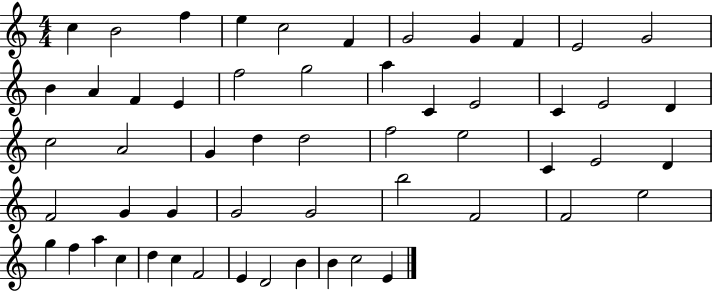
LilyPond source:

{
  \clef treble
  \numericTimeSignature
  \time 4/4
  \key c \major
  c''4 b'2 f''4 | e''4 c''2 f'4 | g'2 g'4 f'4 | e'2 g'2 | \break b'4 a'4 f'4 e'4 | f''2 g''2 | a''4 c'4 e'2 | c'4 e'2 d'4 | \break c''2 a'2 | g'4 d''4 d''2 | f''2 e''2 | c'4 e'2 d'4 | \break f'2 g'4 g'4 | g'2 g'2 | b''2 f'2 | f'2 e''2 | \break g''4 f''4 a''4 c''4 | d''4 c''4 f'2 | e'4 d'2 b'4 | b'4 c''2 e'4 | \break \bar "|."
}